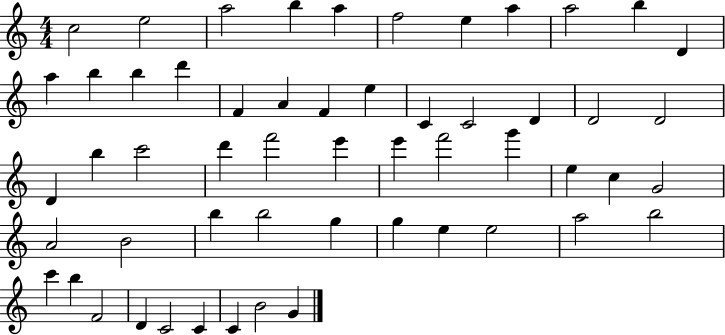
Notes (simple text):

C5/h E5/h A5/h B5/q A5/q F5/h E5/q A5/q A5/h B5/q D4/q A5/q B5/q B5/q D6/q F4/q A4/q F4/q E5/q C4/q C4/h D4/q D4/h D4/h D4/q B5/q C6/h D6/q F6/h E6/q E6/q F6/h G6/q E5/q C5/q G4/h A4/h B4/h B5/q B5/h G5/q G5/q E5/q E5/h A5/h B5/h C6/q B5/q F4/h D4/q C4/h C4/q C4/q B4/h G4/q